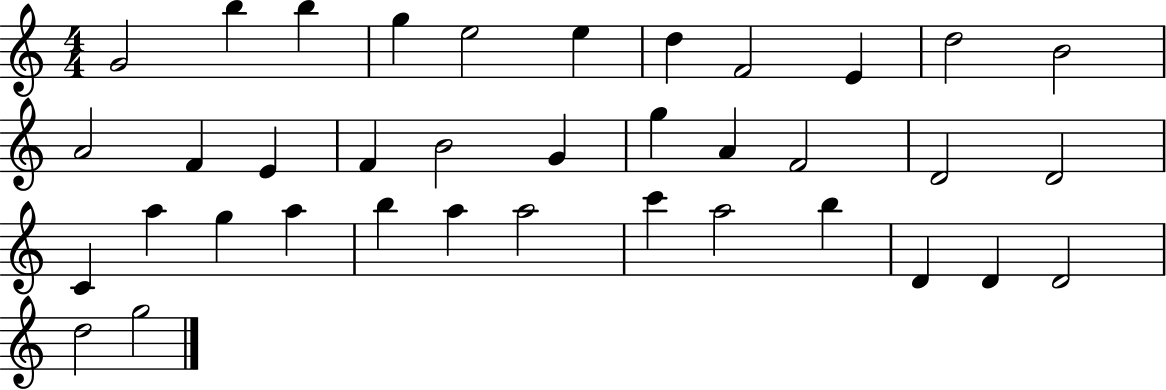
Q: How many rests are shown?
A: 0